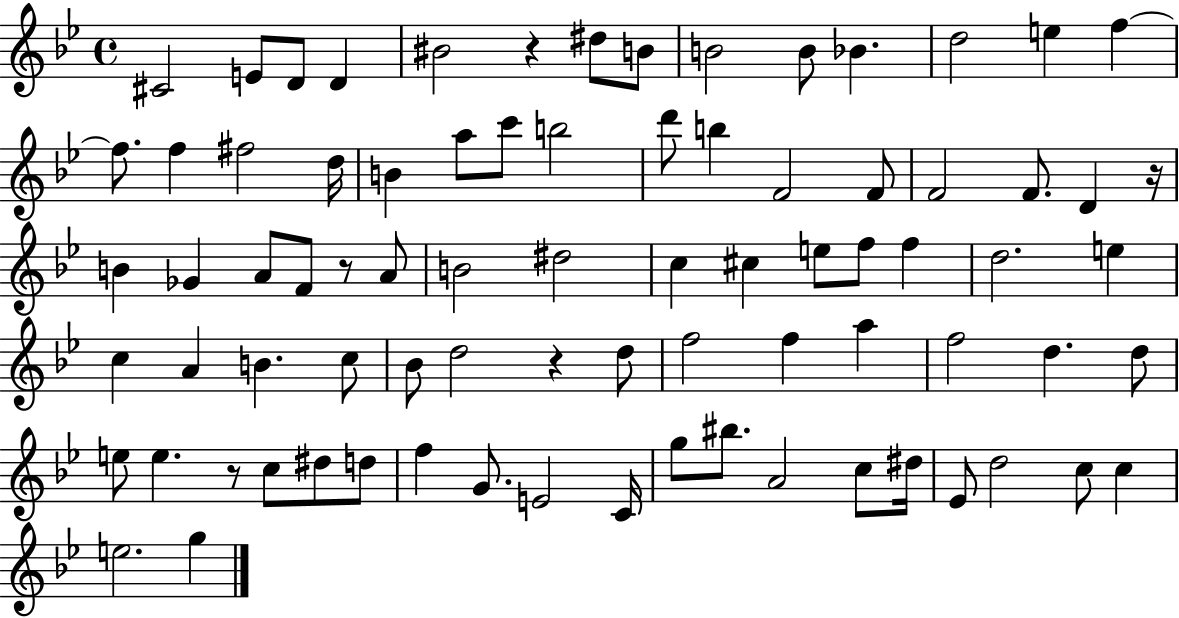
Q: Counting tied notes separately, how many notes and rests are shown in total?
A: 80